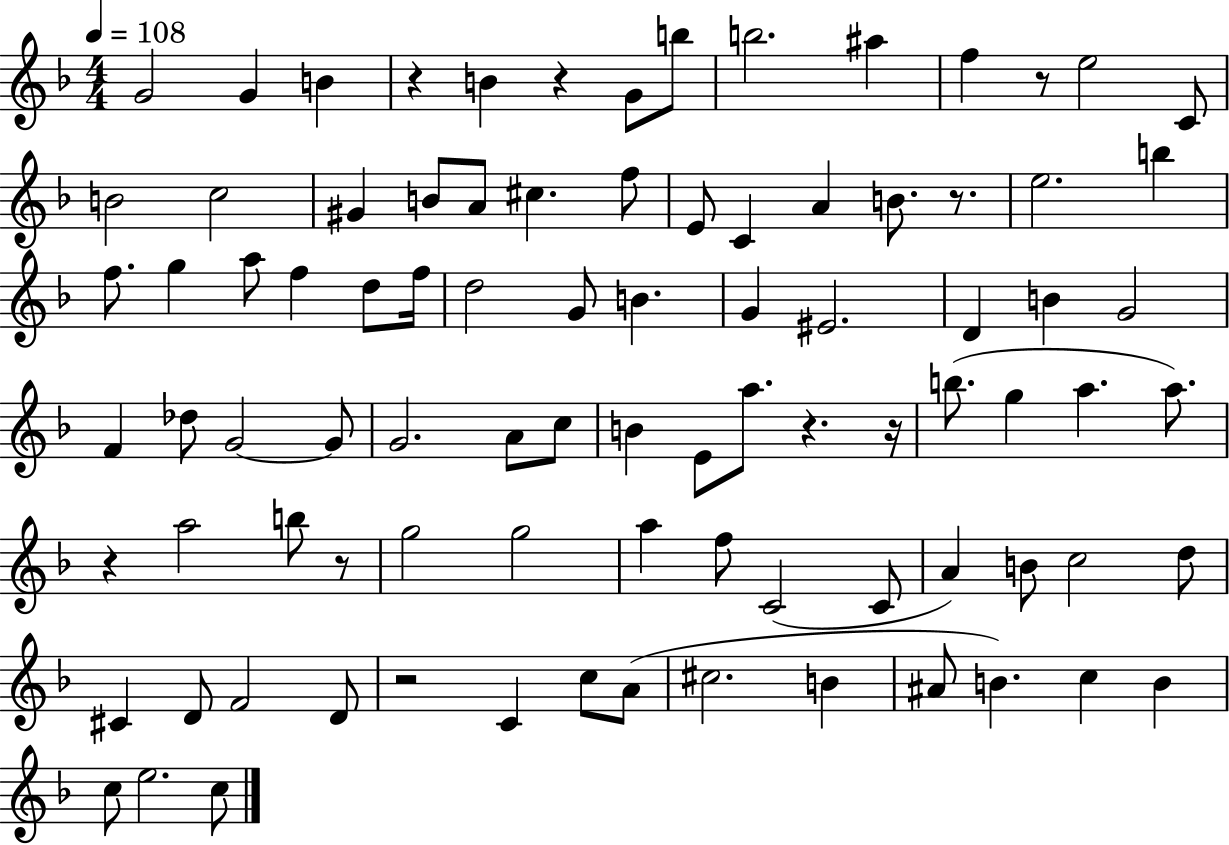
G4/h G4/q B4/q R/q B4/q R/q G4/e B5/e B5/h. A#5/q F5/q R/e E5/h C4/e B4/h C5/h G#4/q B4/e A4/e C#5/q. F5/e E4/e C4/q A4/q B4/e. R/e. E5/h. B5/q F5/e. G5/q A5/e F5/q D5/e F5/s D5/h G4/e B4/q. G4/q E#4/h. D4/q B4/q G4/h F4/q Db5/e G4/h G4/e G4/h. A4/e C5/e B4/q E4/e A5/e. R/q. R/s B5/e. G5/q A5/q. A5/e. R/q A5/h B5/e R/e G5/h G5/h A5/q F5/e C4/h C4/e A4/q B4/e C5/h D5/e C#4/q D4/e F4/h D4/e R/h C4/q C5/e A4/e C#5/h. B4/q A#4/e B4/q. C5/q B4/q C5/e E5/h. C5/e